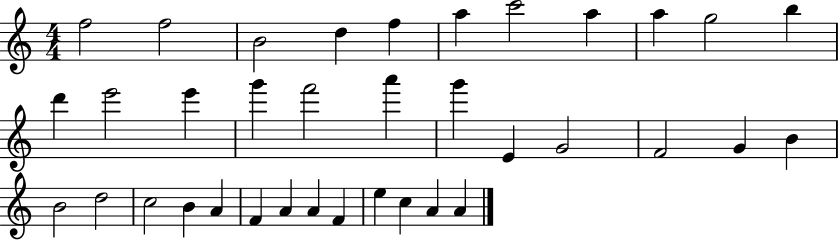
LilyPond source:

{
  \clef treble
  \numericTimeSignature
  \time 4/4
  \key c \major
  f''2 f''2 | b'2 d''4 f''4 | a''4 c'''2 a''4 | a''4 g''2 b''4 | \break d'''4 e'''2 e'''4 | g'''4 f'''2 a'''4 | g'''4 e'4 g'2 | f'2 g'4 b'4 | \break b'2 d''2 | c''2 b'4 a'4 | f'4 a'4 a'4 f'4 | e''4 c''4 a'4 a'4 | \break \bar "|."
}